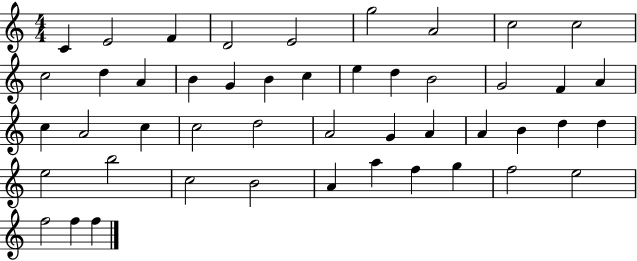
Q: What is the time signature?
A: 4/4